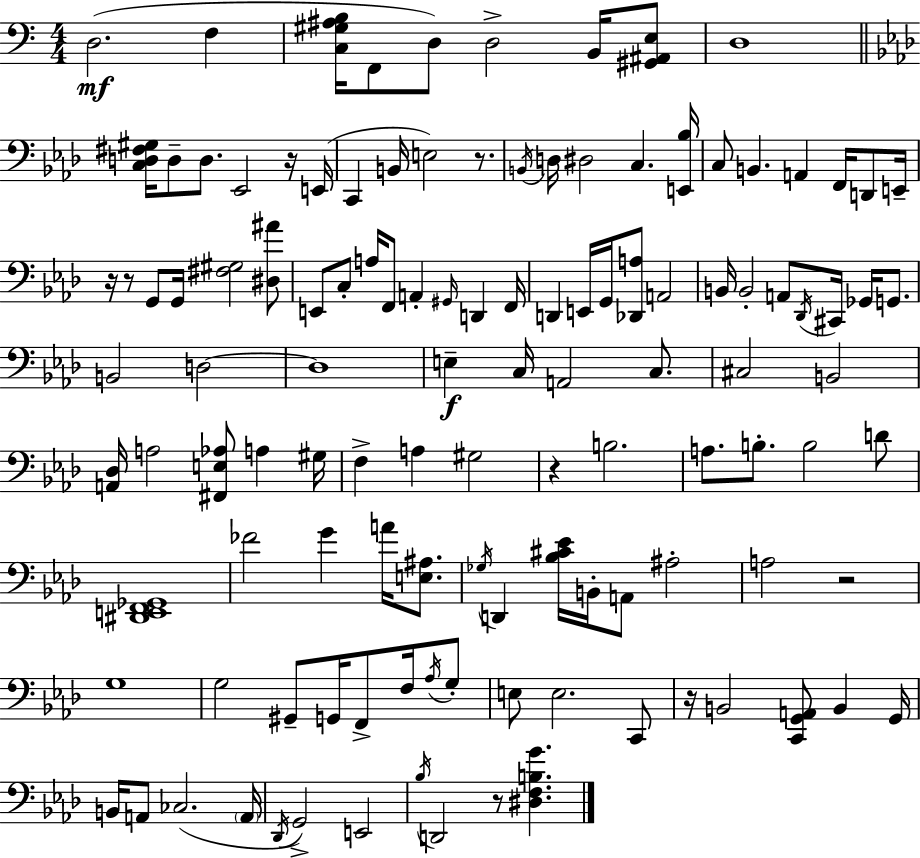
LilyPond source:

{
  \clef bass
  \numericTimeSignature
  \time 4/4
  \key c \major
  d2.(\mf f4 | <c gis ais b>16 f,8 d8) d2-> b,16 <gis, ais, e>8 | d1 | \bar "||" \break \key f \minor <c d fis gis>16 d8-- d8. ees,2 r16 e,16( | c,4 b,16 e2) r8. | \acciaccatura { b,16 } d16 dis2 c4. <e, bes>16 | c8 b,4. a,4 f,16 d,8 e,16-- | \break r16 r8 g,8 g,16 <fis gis>2 <dis ais'>8 | e,8 c8-. a16 f,8 a,4-. \grace { gis,16 } d,4 f,16 | d,4 e,16 g,16 <des, a>8 a,2 | b,16 b,2-. a,8 \acciaccatura { des,16 } cis,16 ges,16 g,8. | \break b,2 d2~ | d1 | e4--\f c16 a,2 c8. | cis2 b,2 | \break <a, des>16 a2 <fis, e aes>8 a4 gis16 | f4-> a4 gis2 | r4 b2. | a8. b8.-. b2 d'8 | \break <dis, e, f, ges,>1 | fes'2 g'4 a'16 <e ais>8. | \acciaccatura { ges16 } d,4 <bes cis' ees'>16 b,16-. a,8 ais2-. | a2 r2 | \break g1 | g2 gis,8-- g,16 f,8-> f16 \acciaccatura { aes16 } g8-. | e8 e2. c,8 | r16 b,2 <c, g, a,>8 b,4 g,16 | \break b,16 a,8 ces2.( \parenthesize a,16 | \acciaccatura { des,16 } g,2->) e,2 | \acciaccatura { bes16 } d,2 r8 <dis f b g'>4. | \bar "|."
}